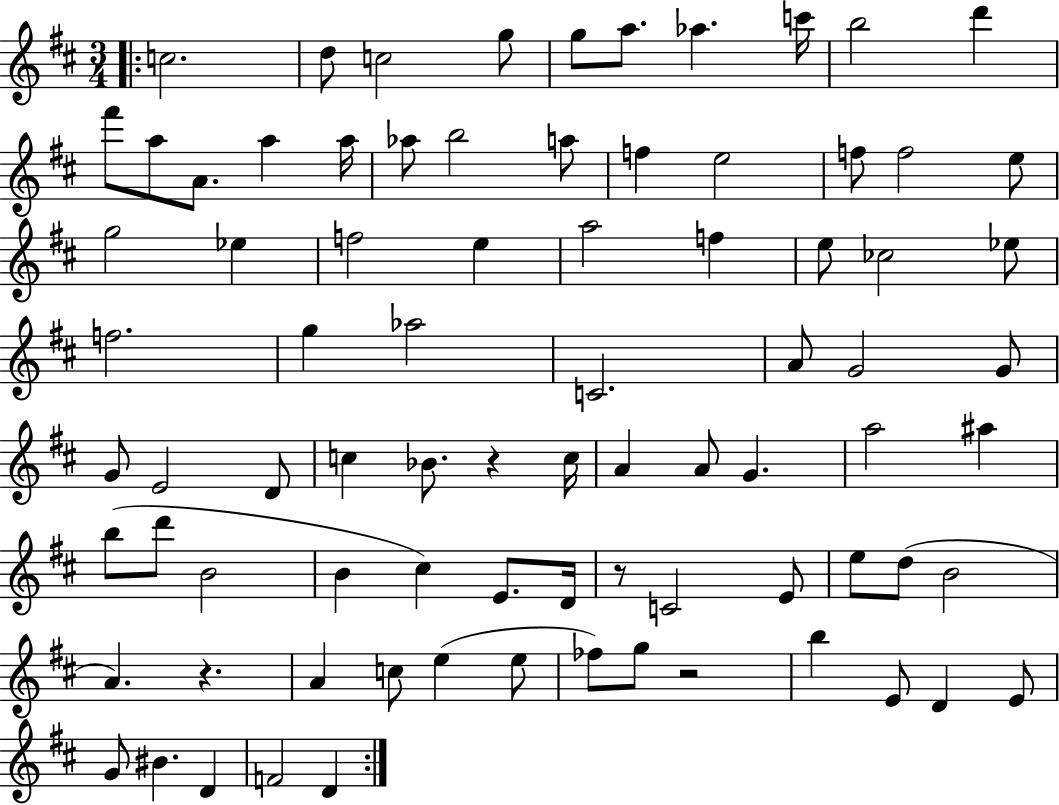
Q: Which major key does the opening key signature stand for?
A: D major